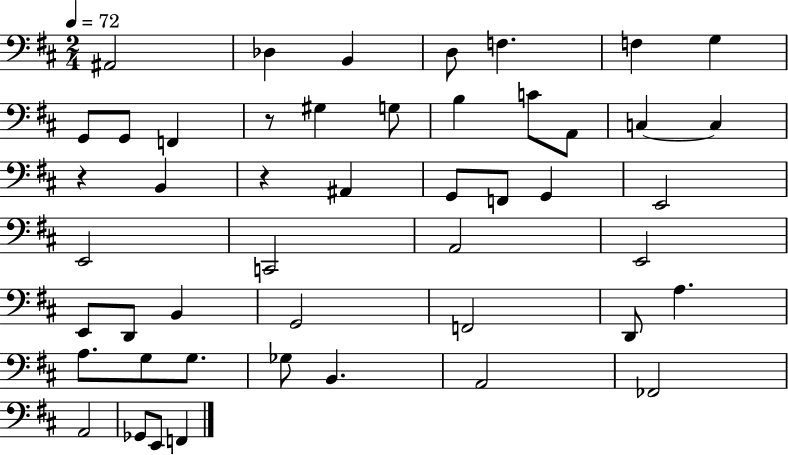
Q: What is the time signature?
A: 2/4